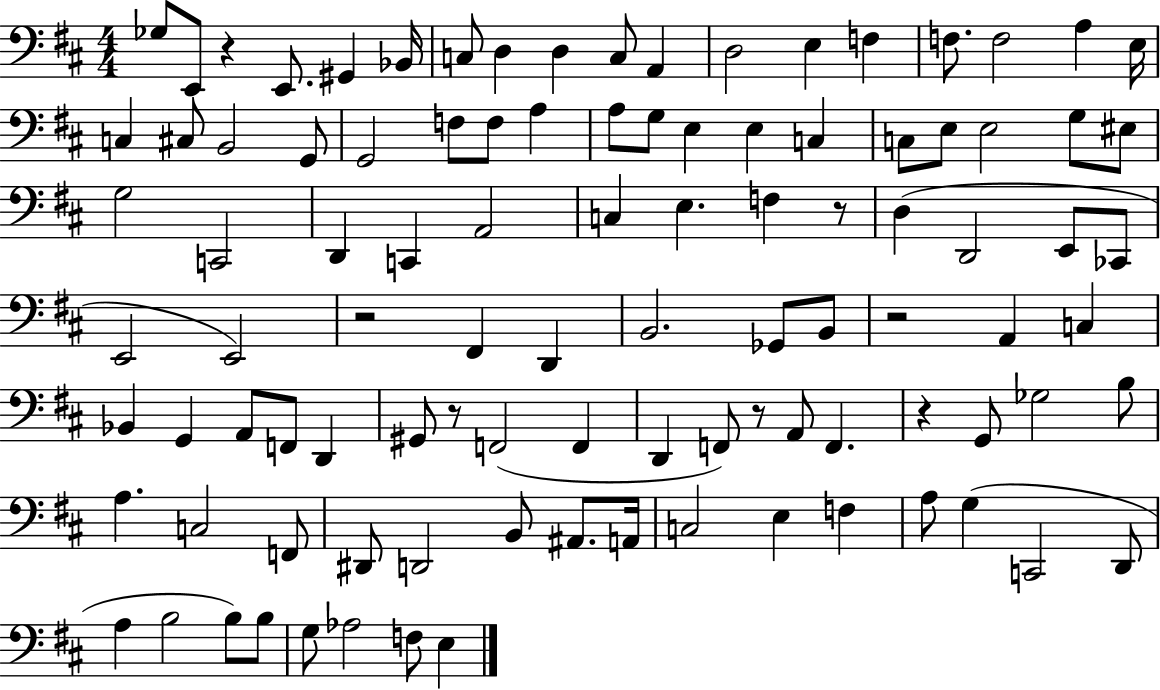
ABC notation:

X:1
T:
M:4/4
L:1/8
K:D clef=bass
_G, E,, z2 E,,3/2 ^G,,2 _B,,/2 | =C, D,2 D,2 =C, A,,2 | D,4 E,2 =F,2 | =F,3/2 =F,4 A,2 E,/2 |
=C,2 ^C, B,,4 G,, | G,,4 =F, =F, A,2 | A, G, E,2 E,2 =C,2 | =C, E, E,4 G, ^E, |
G,4 =C,,4 | D,,2 =C,,2 A,,4 | =C,2 E,3 =F,2 z | (D,2 D,,4 E,, _C,, |
E,,4 E,,4) | z4 F,,2 D,,2 | B,,6 _G,, B,, | z4 A,,2 =C,2 |
_B,,2 G,,2 A,, =F,, D,,2 | ^G,, z (=F,,4 =F,,2 | D,,2 =F,,) z A,, =F,,3 | z2 G,, _G,4 B, |
A,3 =C,4 =F,, | ^D,, =D,,4 B,, ^A,,3/2 =A,,/2 | =C,4 E,2 =F,2 | A, (G,2 =C,,4 D,, |
A,2 B,4 B,) B, | G, _A,4 =F, E,2 |]